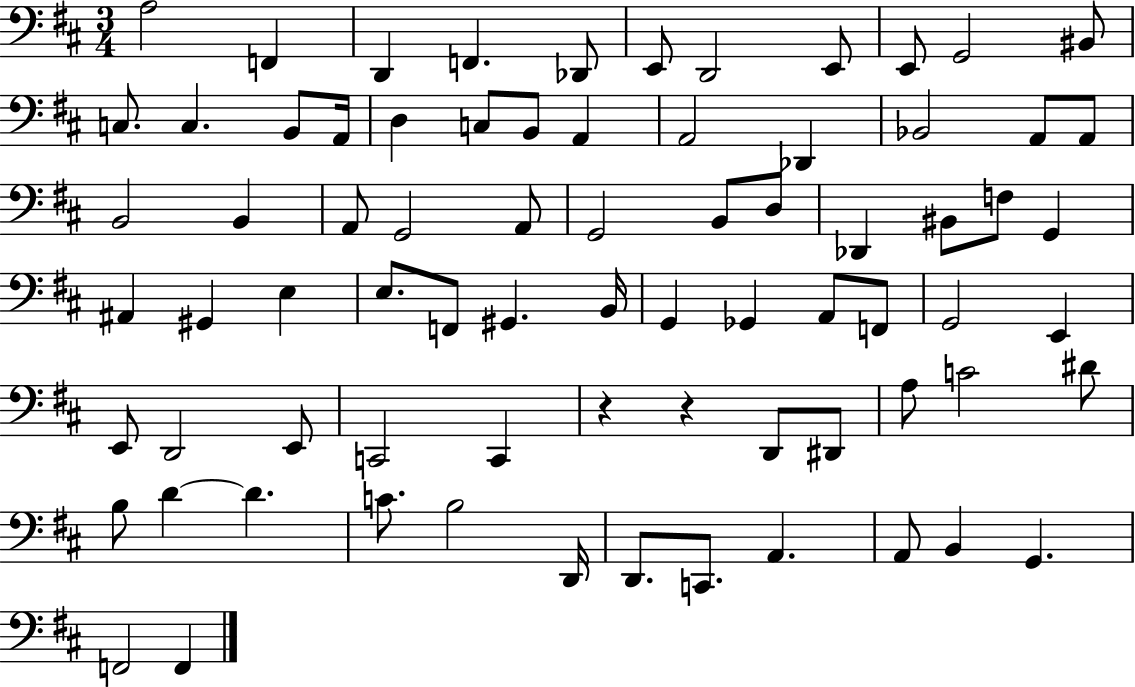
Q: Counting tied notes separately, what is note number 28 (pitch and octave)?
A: G2